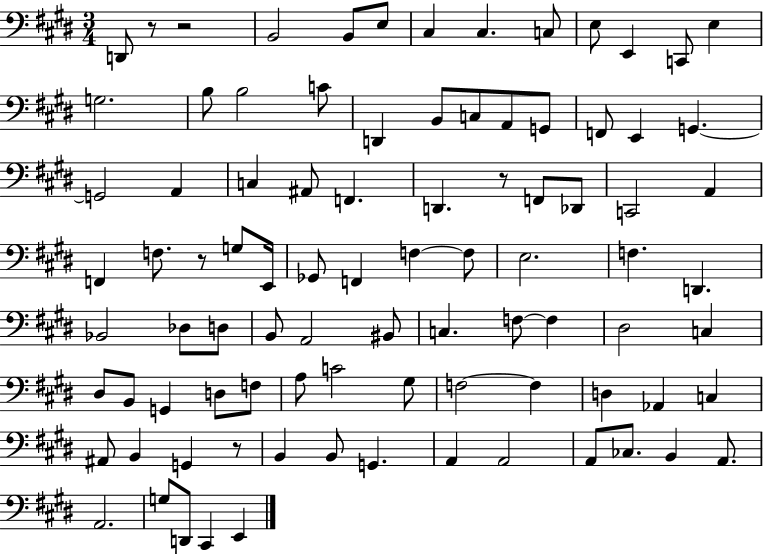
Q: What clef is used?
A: bass